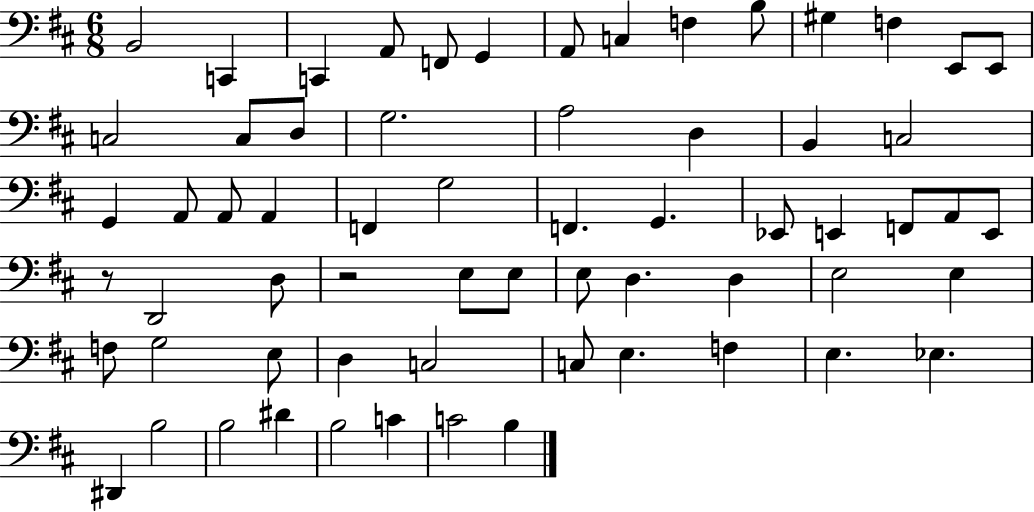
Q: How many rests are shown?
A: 2